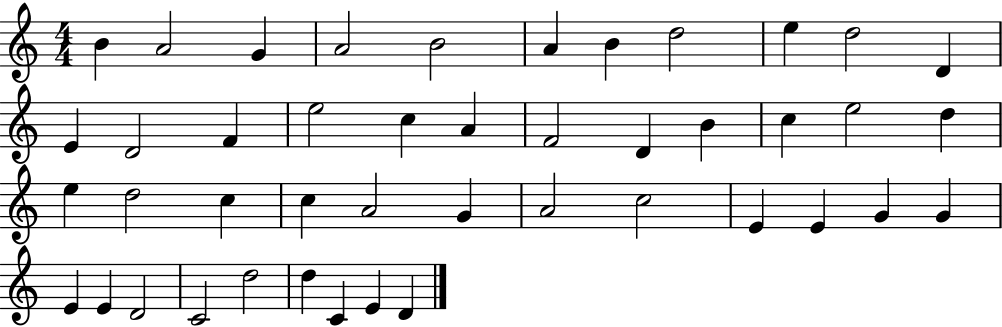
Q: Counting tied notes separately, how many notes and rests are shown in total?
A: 44